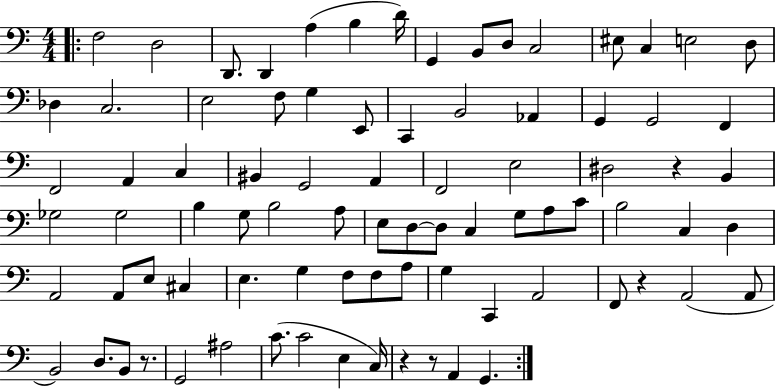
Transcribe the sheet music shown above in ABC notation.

X:1
T:
M:4/4
L:1/8
K:C clef=bass
|: F,4 D,4 | D,,3/2 D,,2 (A,2 B,2 D/2) | G,,2 B,, D, C,4 | ^E, C,2 =E,4 D, |
_D,2 C,6 | E,4 F, G,2 E,, | C,,2 B,,4 _A,,2 | G,,2 G,,4 F,,2 |
F,,4 A,,2 C,2 | ^B,,2 G,,4 A,,2 | F,,4 E,4 | ^D,4 z2 B,,2 |
_G,4 _G,4 | B,2 G, B,4 A, | E, D,- D, C,2 G, A, C | B,4 C,2 D,2 |
A,,4 A,, E, ^C,2 | E,3 G,2 F, F, A, | G,2 C,,2 A,,4 | F,, z2 (A,,4 A,, |
B,,4) D,3/2 B,, z3/2 | G,,4 ^A,4 | (C3/2 C4 E,2 C,/2) | z2 z A,,2 G,,3 :|